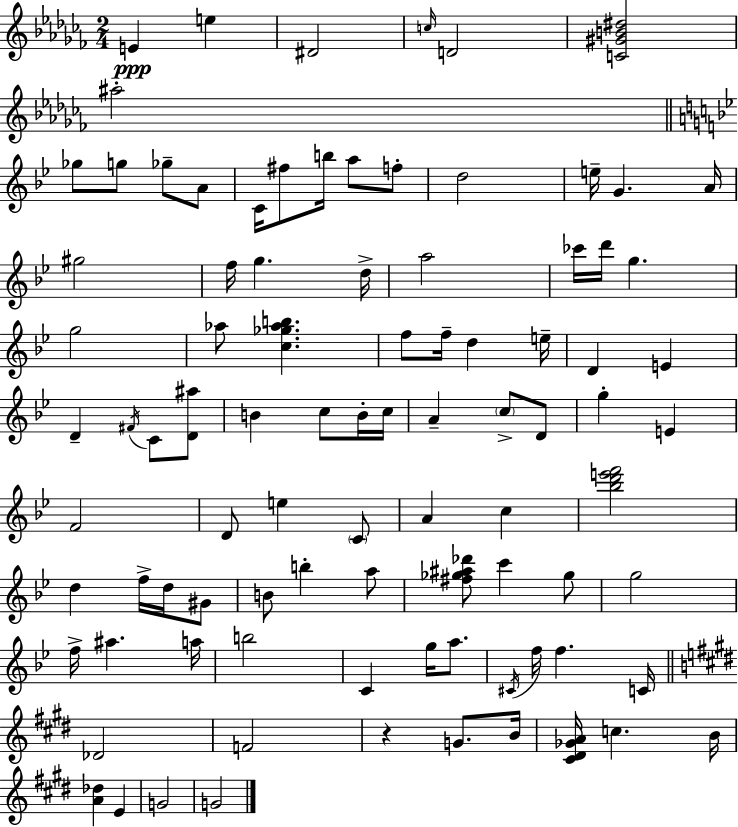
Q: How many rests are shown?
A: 1